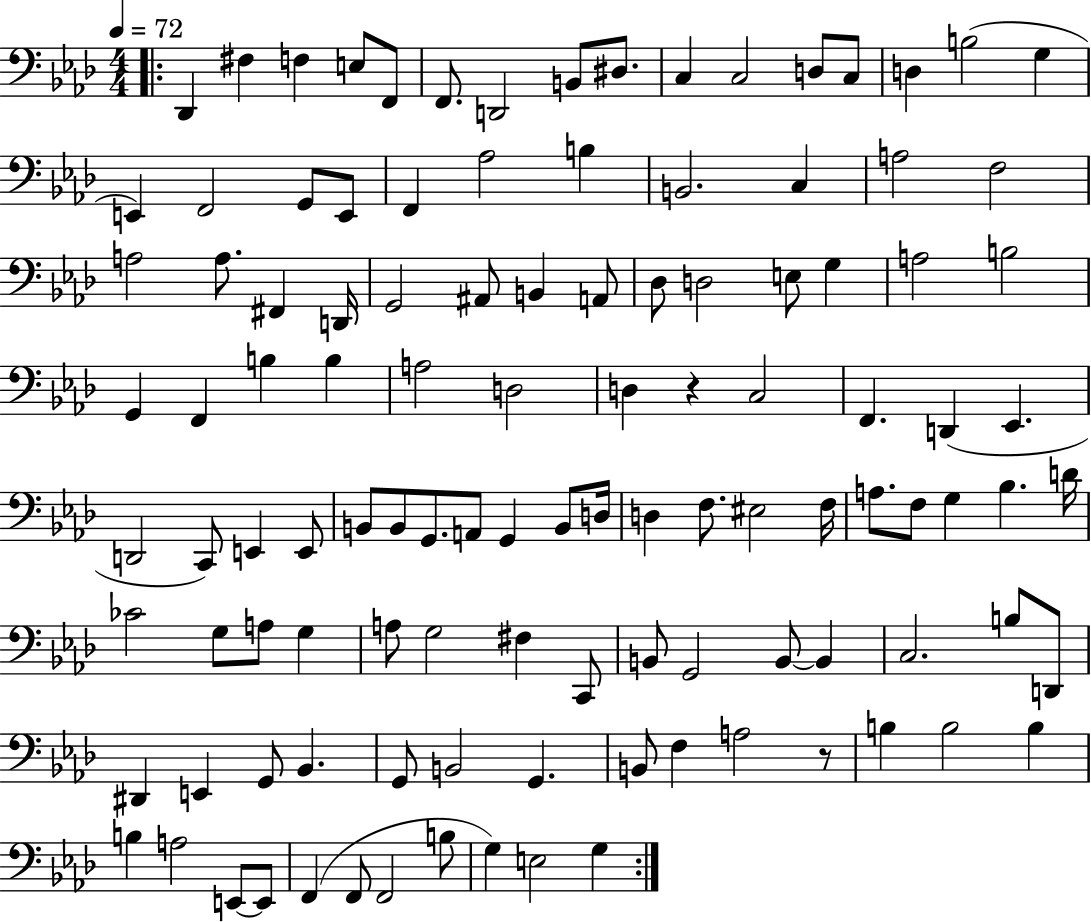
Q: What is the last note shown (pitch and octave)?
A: G3